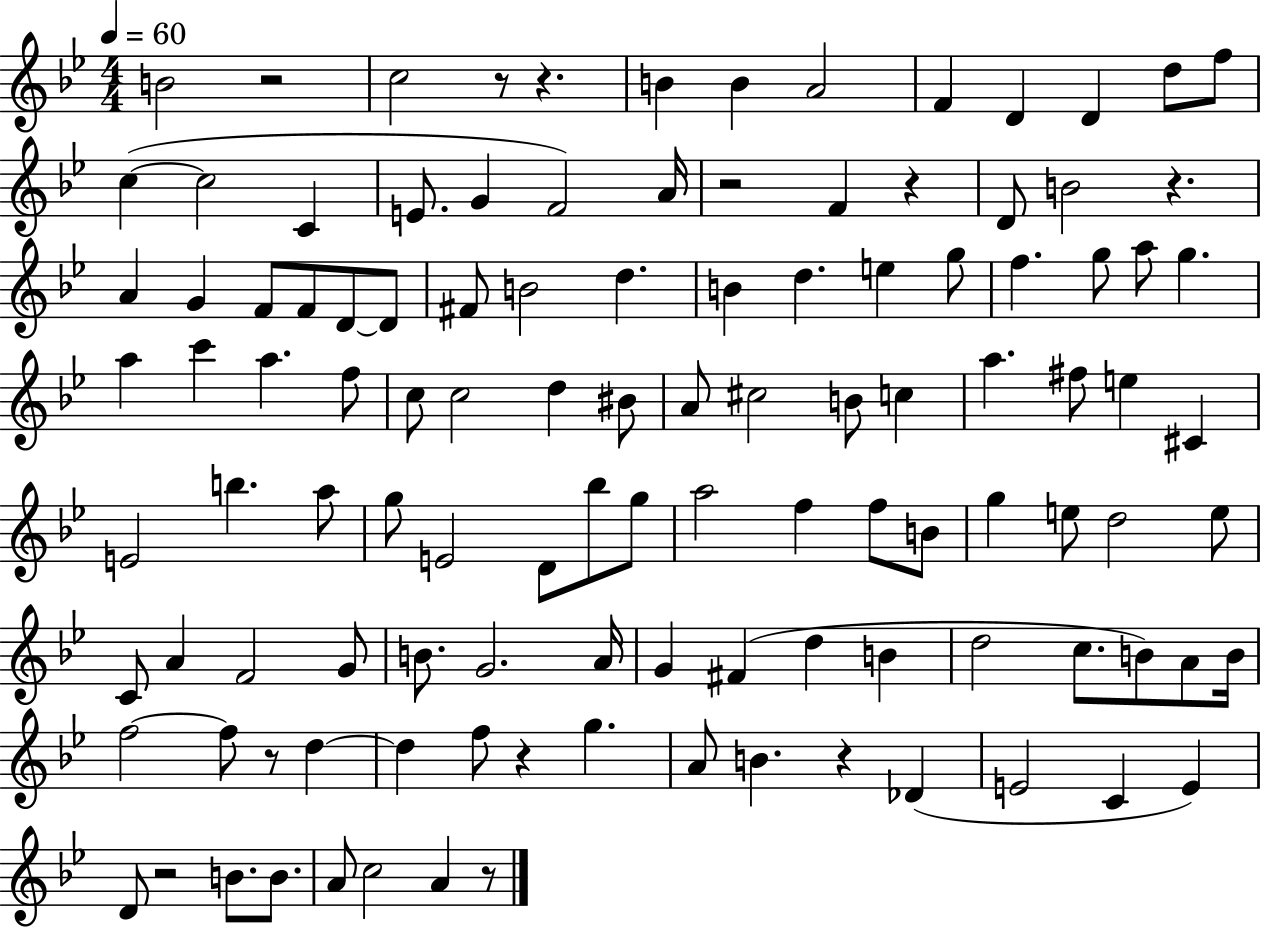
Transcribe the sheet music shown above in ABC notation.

X:1
T:
M:4/4
L:1/8
Q:1/4=60
K:Bb
=B4 z4 | c4 z z3 | =B2 =B2 A4 | F2 D2 D2 d f |
(c2- c4 C2 | =E3/2 G2 F4) A/2 | z4 F2 z2 | D =B4 z3 |
A2 G2 F F D- D | ^F =B4 d3 | =B2 d3 =e2 g | f3 g a g3 |
a2 c'2 a3 f | c c4 d2 ^B | A ^c4 =B =c2 | a3 ^f =e2 ^C2 |
=E4 =b3 a | g =E4 D b g | a4 f2 f =B | g2 =e d4 =e |
C A2 F4 G | =B3/2 G6 A/2 | G2 (^F2 d2 =B2 | d4 c3/2 =B) A =B/2 |
f4- f z d2- | d2 f z2 g3 | A =B3 z2 (_D2 | =E4 C2 =E2) |
D z4 =B3/2 =B3/2 | A c4 A2 z |]